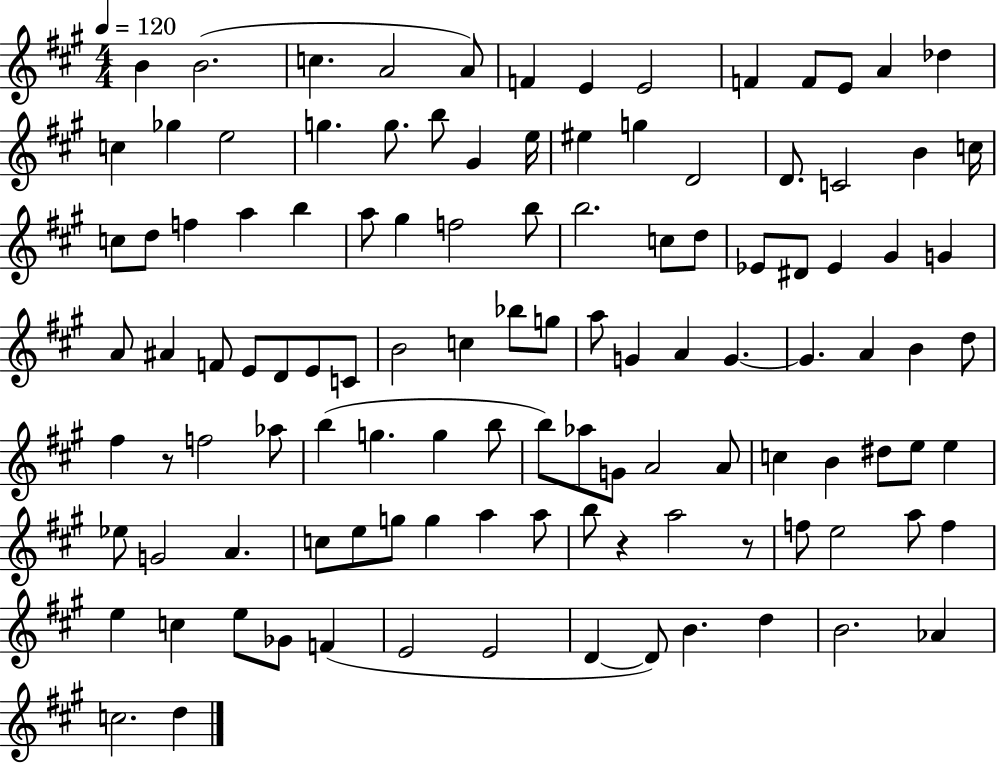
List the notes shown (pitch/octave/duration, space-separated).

B4/q B4/h. C5/q. A4/h A4/e F4/q E4/q E4/h F4/q F4/e E4/e A4/q Db5/q C5/q Gb5/q E5/h G5/q. G5/e. B5/e G#4/q E5/s E#5/q G5/q D4/h D4/e. C4/h B4/q C5/s C5/e D5/e F5/q A5/q B5/q A5/e G#5/q F5/h B5/e B5/h. C5/e D5/e Eb4/e D#4/e Eb4/q G#4/q G4/q A4/e A#4/q F4/e E4/e D4/e E4/e C4/e B4/h C5/q Bb5/e G5/e A5/e G4/q A4/q G4/q. G4/q. A4/q B4/q D5/e F#5/q R/e F5/h Ab5/e B5/q G5/q. G5/q B5/e B5/e Ab5/e G4/e A4/h A4/e C5/q B4/q D#5/e E5/e E5/q Eb5/e G4/h A4/q. C5/e E5/e G5/e G5/q A5/q A5/e B5/e R/q A5/h R/e F5/e E5/h A5/e F5/q E5/q C5/q E5/e Gb4/e F4/q E4/h E4/h D4/q D4/e B4/q. D5/q B4/h. Ab4/q C5/h. D5/q